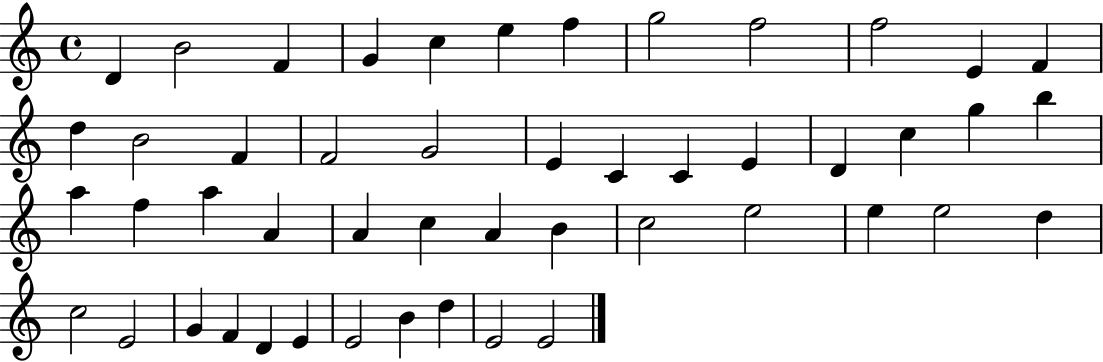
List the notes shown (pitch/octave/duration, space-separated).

D4/q B4/h F4/q G4/q C5/q E5/q F5/q G5/h F5/h F5/h E4/q F4/q D5/q B4/h F4/q F4/h G4/h E4/q C4/q C4/q E4/q D4/q C5/q G5/q B5/q A5/q F5/q A5/q A4/q A4/q C5/q A4/q B4/q C5/h E5/h E5/q E5/h D5/q C5/h E4/h G4/q F4/q D4/q E4/q E4/h B4/q D5/q E4/h E4/h